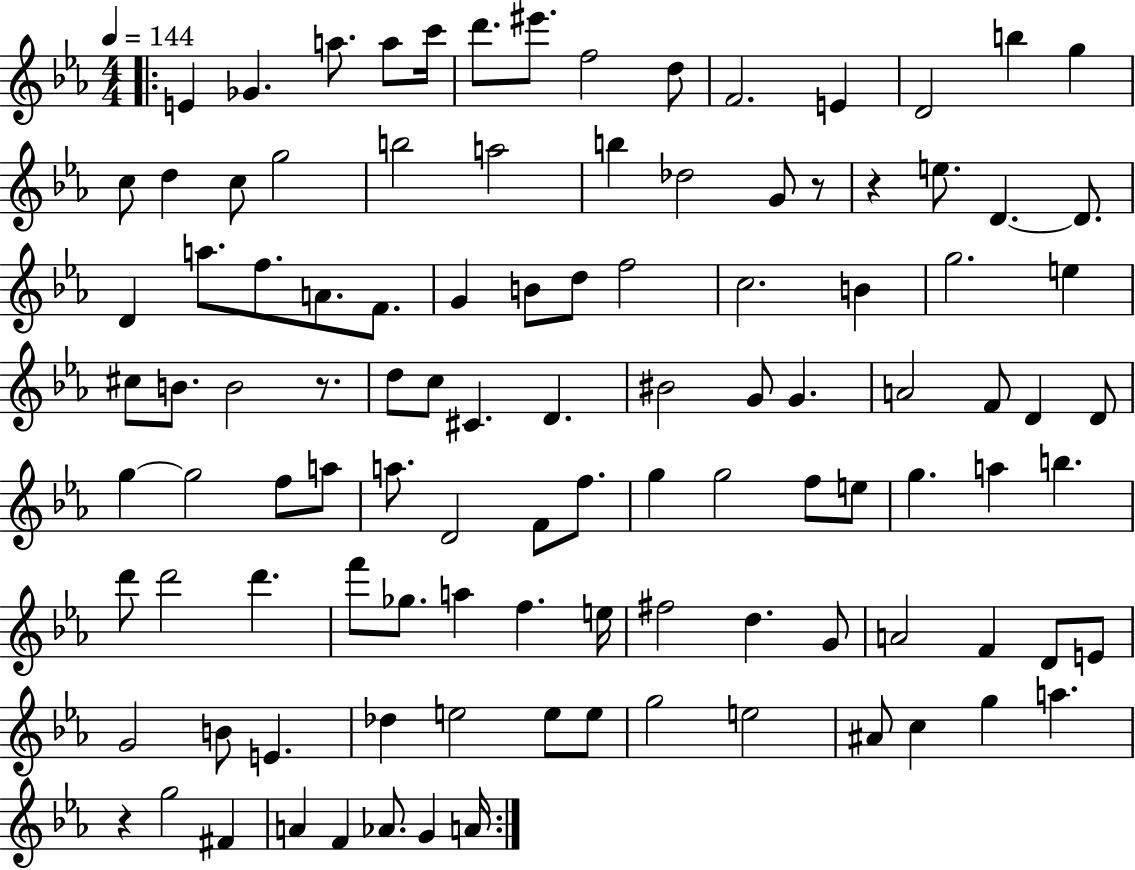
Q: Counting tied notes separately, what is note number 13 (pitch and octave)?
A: B5